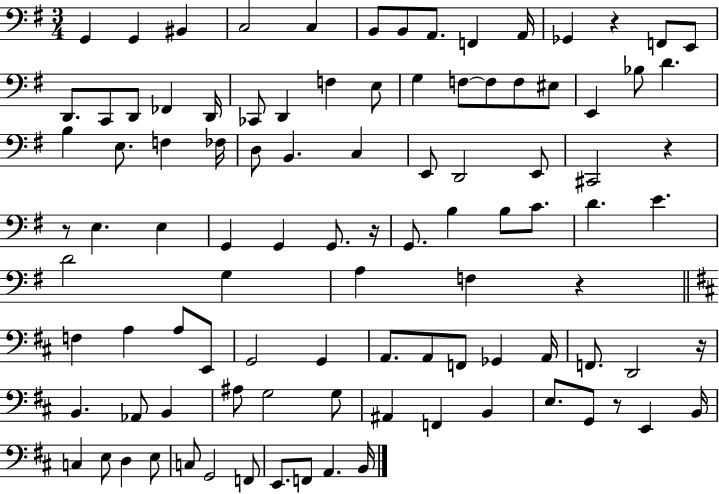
G2/q G2/q B#2/q C3/h C3/q B2/e B2/e A2/e. F2/q A2/s Gb2/q R/q F2/e E2/e D2/e. C2/e D2/e Fb2/q D2/s Cb2/e D2/q F3/q E3/e G3/q F3/e F3/e F3/e E#3/e E2/q Bb3/e D4/q. B3/q E3/e. F3/q Fb3/s D3/e B2/q. C3/q E2/e D2/h E2/e C#2/h R/q R/e E3/q. E3/q G2/q G2/q G2/e. R/s G2/e. B3/q B3/e C4/e. D4/q. E4/q. D4/h G3/q A3/q F3/q R/q F3/q A3/q A3/e E2/e G2/h G2/q A2/e. A2/e F2/e Gb2/q A2/s F2/e. D2/h R/s B2/q. Ab2/e B2/q A#3/e G3/h G3/e A#2/q F2/q B2/q E3/e. G2/e R/e E2/q B2/s C3/q E3/e D3/q E3/e C3/e G2/h F2/e E2/e. F2/e A2/q. B2/s